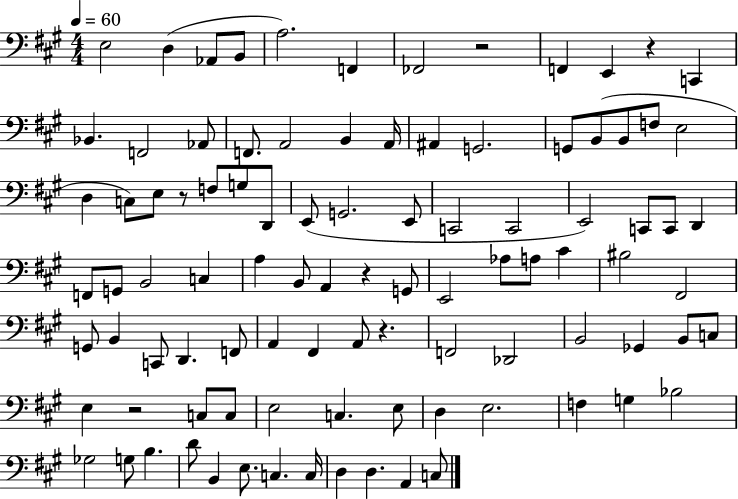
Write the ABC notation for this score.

X:1
T:
M:4/4
L:1/8
Q:1/4=60
K:A clef=bass
E,4 (D,2 _A,, B,, | A,6) =F,,2 | _F,,4 z4 | =F,,2 E,,2 z2 =C,,2 |
_B,,3 =F,,4 _A,, | =F,,3/2 A,,4 B,,2 A,,/2 | ^A,,2 =G,,6 | =G,, (B,, B,, =F, E,4 |
D,2 =C,) E, z =F, =G, D,, | (E,, =G,,6 E,, | =C,,4 =C,,4 | E,,4) =C,, =C,, D,,2 |
=F,, =G,, B,,4 =C,2 | A,2 B,, A,,2 z2 =G,, | E,,4 _A, =A, C2 | ^B,4 F,,4 |
=G,, B,,2 =C,, D,,3 =F,, | A,,2 F,,2 A,, z3 | =F,,4 _D,,4 | B,,4 _G,,2 B,, =C, |
E,2 z4 =C, =C, | E,4 =C,3 E, | D,2 E,6 | =F,2 =G,2 _B,4 |
_G,4 =G, B,3 | D B,,2 E,3/2 =C,3 =C,/2 | D,2 D,3 A,,2 =C, |]